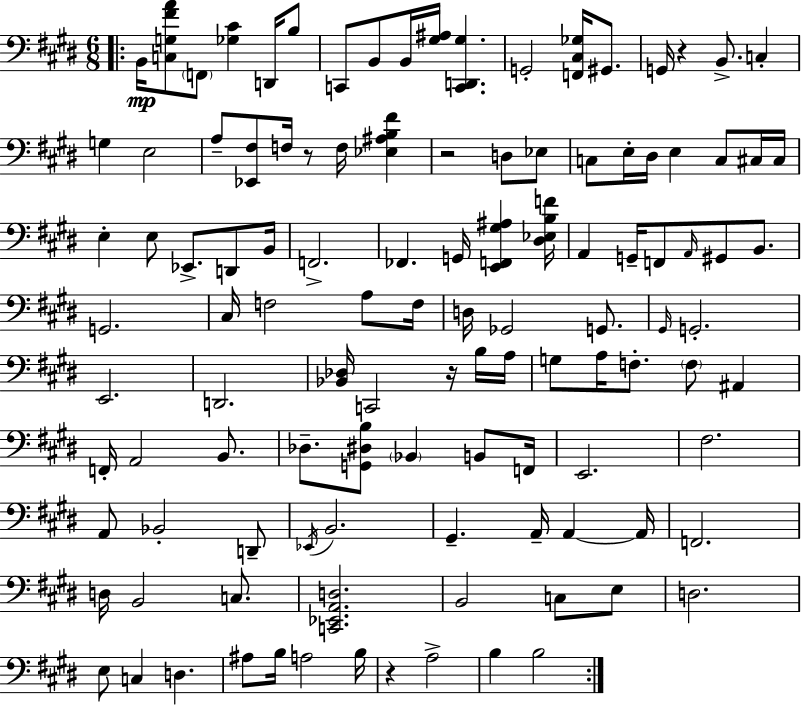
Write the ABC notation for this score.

X:1
T:
M:6/8
L:1/8
K:E clef=bass
|: !mp!B,,/2 [=C,=G,FA] =F,, [_G,^C]2 =D,,/2 B, | =C,, B,, B,,/2 [G,^A,]/2 [=C,,=D,,G,]3 | .=G,,4 [=F,,C,_G,]/2 ^G,,3/2 | =G,,/2 z2 !accent!B,,3/2 .=C,2 |
=G,2 E,4 | !tenuto!A, [_E,,F,] =F,/2 z =F,/2 [_E,^A,B,^F]2 | z4 =D, _E, | =C, .E,/2 D,/2 E,2 =C, ^C,/2 ^C,/2 |
.E,2 E, !accent!_E,,3/2 =D,, B,,/2 | !accent!=F,,6 | _F,,3 =G,,/2 [E,,=F,,^G,^A,]2 [D,_E,B,=F]/2 | A,,2 !tenuto!=G,,/2 =F,, {A,,/2} ^G,, B,,3/2 |
=G,,6 | C,/2 =F,4 A, =F,/2 | =D,/2 _G,,4 =G,,3/2 | {G,,/2} .=G,,6 |
E,,6 | =D,,6 | [_B,,_D,]/2 =C,,4 z/2 =B,/2 A,/2 | =G, A,/2 .=F,3/2 =F, ^A,,2 |
.=F,,/2 A,,4 B,,3/2 | !tenuto!_D,3/2 [=G,,^D,B,] _B,,2 =B,, =F,,/2 | E,,6 | F,6 |
A,, ._B,,4 !tenuto!=D,, | {/_E,,/2} B,,6 | !tenuto!G,,3 !tenuto!A,,/2 A,,2- A,,/2 | =F,,6 |
=D,/2 B,,4 =C,3/2 | [=C,,_E,,A,,=D,]6 | B,,4 =C, E, | =D,6 |
E, =C,2 =D,3 | ^A, B,/2 =A,4 B,/2 | z2 !accent!A,4 | B,2 B,4 :|